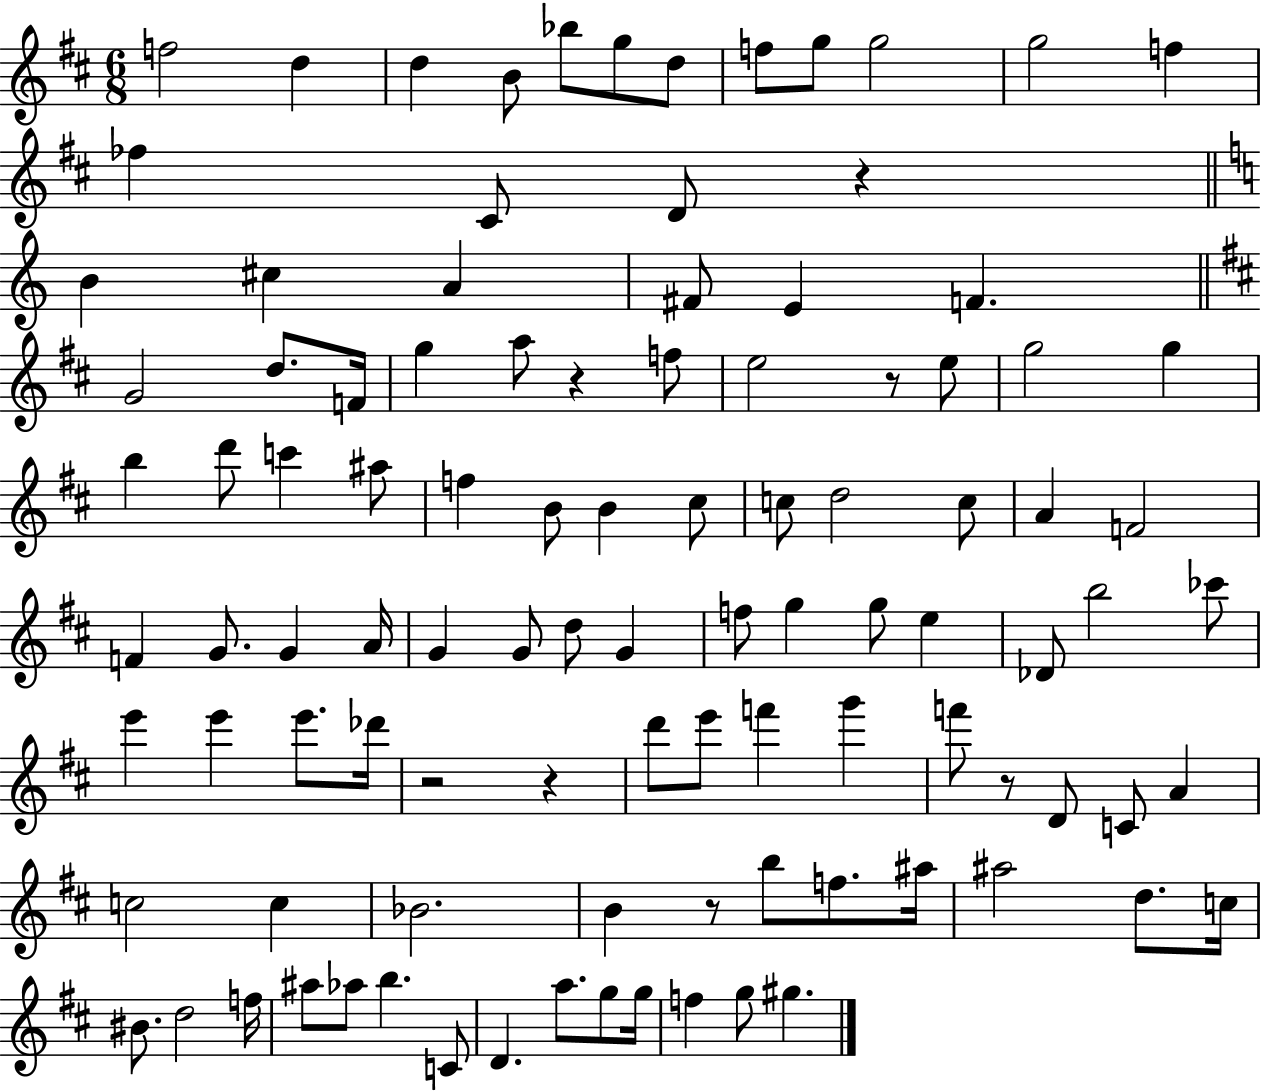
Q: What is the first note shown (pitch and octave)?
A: F5